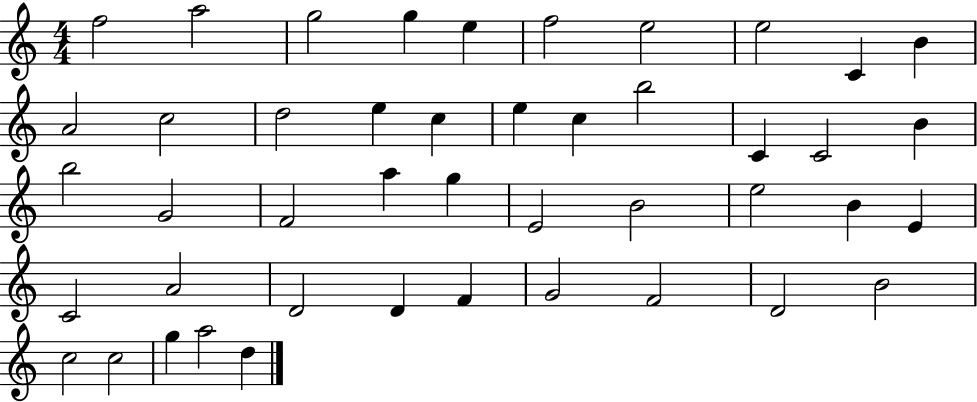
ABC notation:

X:1
T:
M:4/4
L:1/8
K:C
f4 a4 | g4 g2 e2 | f4 e4 | e4 C2 B2 |
A4 c4 | d4 e2 c2 | e2 c2 b4 | C2 C4 B2 |
b4 G4 | F4 a2 g2 | E4 B4 | e4 B2 E2 |
C4 A4 | D4 D2 F2 | G4 F4 | D4 B4 |
c4 c4 | g2 a4 d2 |]